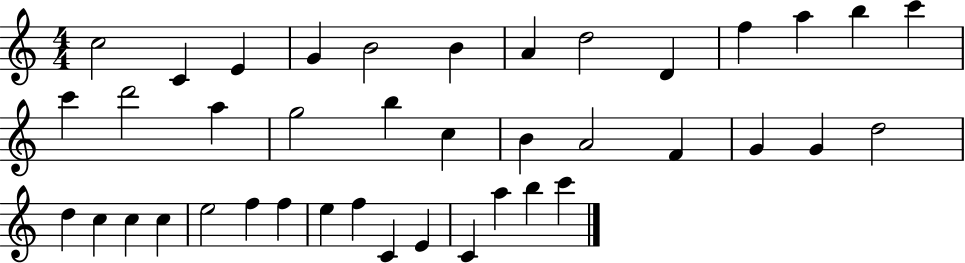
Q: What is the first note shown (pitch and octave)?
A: C5